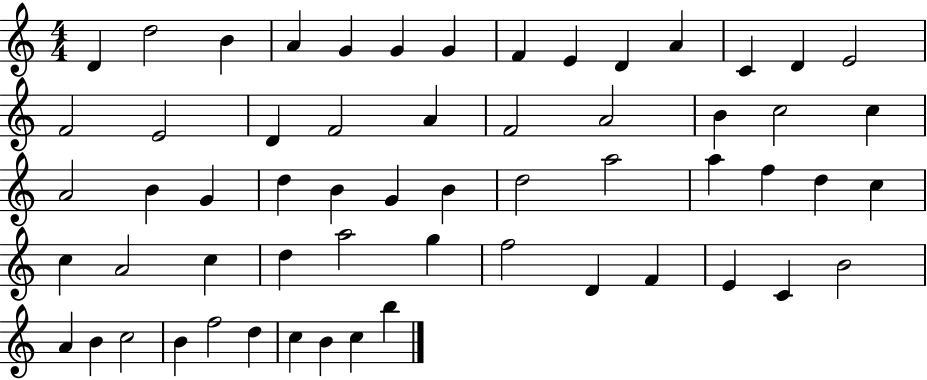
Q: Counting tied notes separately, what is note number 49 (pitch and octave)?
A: B4